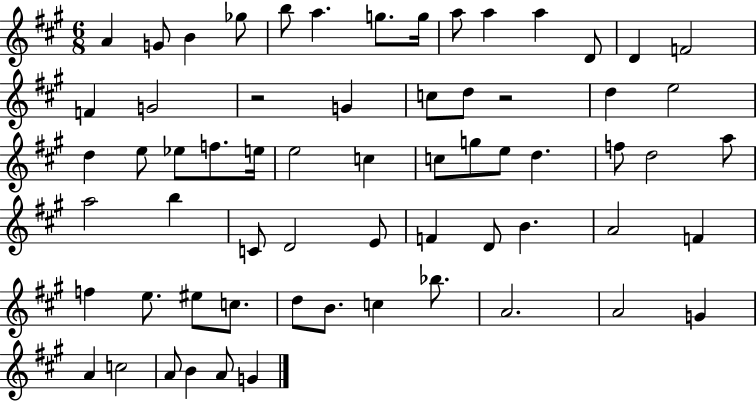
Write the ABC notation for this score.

X:1
T:
M:6/8
L:1/8
K:A
A2 =G B2 _g | b a3 =g3/2 =g/2 | a a2 a2 D | D2 =F4 |
=F2 =G4 | z4 =G2 | =c d z4 | d2 e4 |
d2 e _e =f3/2 =e/2 | e4 =c2 | =c =g e d3 | =f d4 a |
a4 b2 | =C D4 E | =F2 D B3 | A4 =F2 |
=f2 e3/2 ^e =c3/2 | d B3/2 =c2 _b3/2 | A6 | A4 =G2 |
A2 =c4 | A B2 A =G2 |]